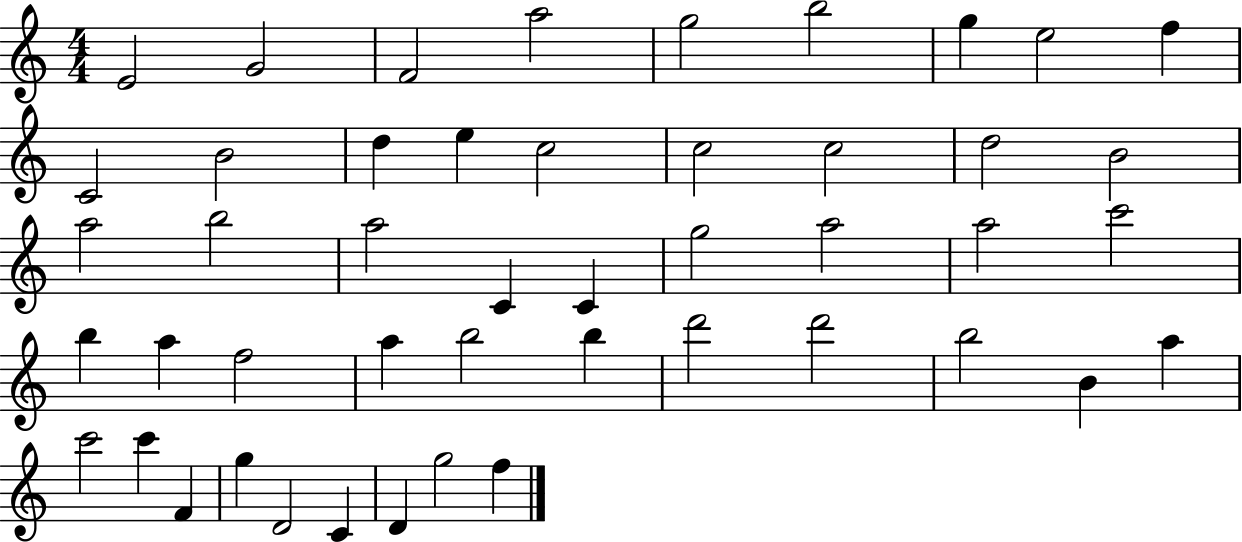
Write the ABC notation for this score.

X:1
T:
M:4/4
L:1/8
K:C
E4 G4 | F4 a4 | g4 b4 | g2 e4 f2 |
C4 B4 | d2 e2 c4 | c4 c4 | d4 B4 |
a4 b4 | a4 C2 C2 | g4 a4 | a4 c'4 |
b2 a2 f4 | a2 b4 b2 | d'4 d'4 | b4 B2 a2 |
c'4 c'2 F2 | g2 D4 C2 | D2 g4 f2 |]